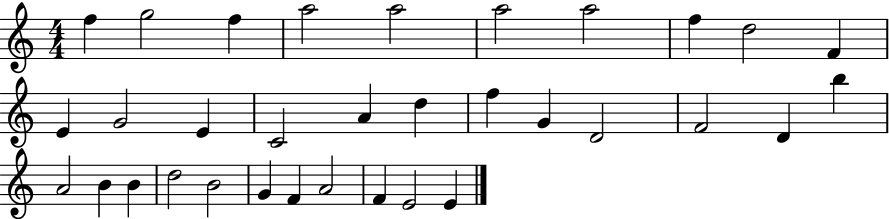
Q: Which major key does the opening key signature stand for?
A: C major